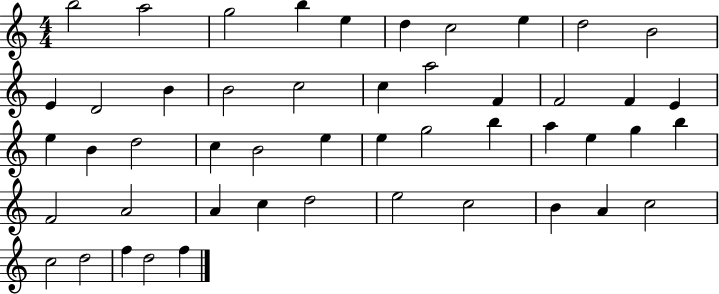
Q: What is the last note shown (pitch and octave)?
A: F5